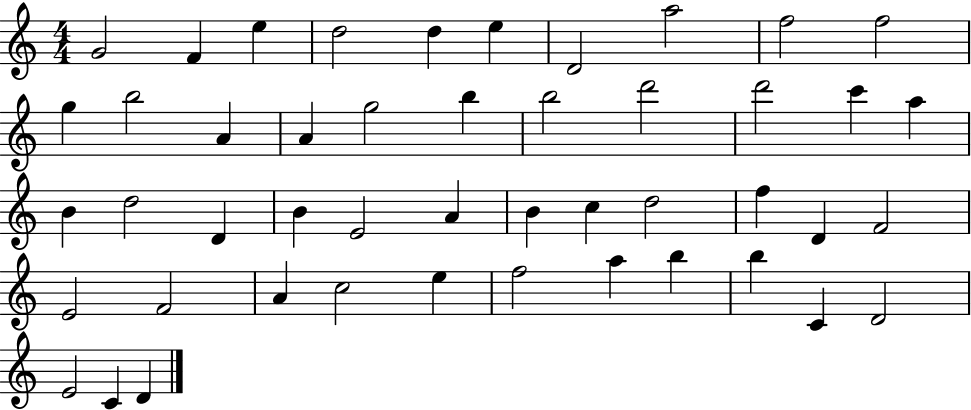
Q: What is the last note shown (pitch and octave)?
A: D4